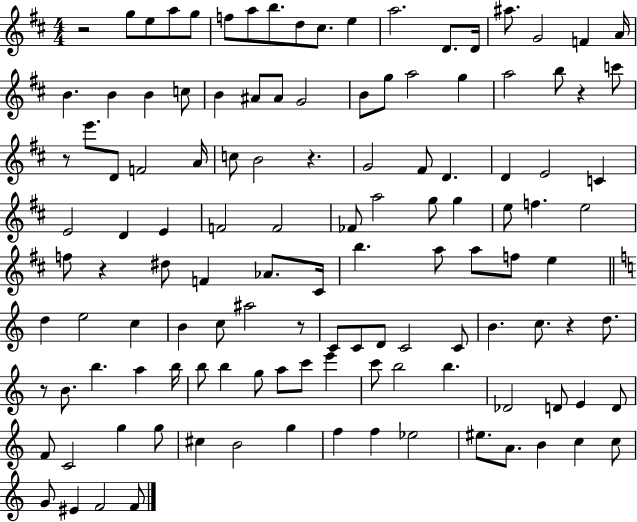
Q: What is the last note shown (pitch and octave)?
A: F4